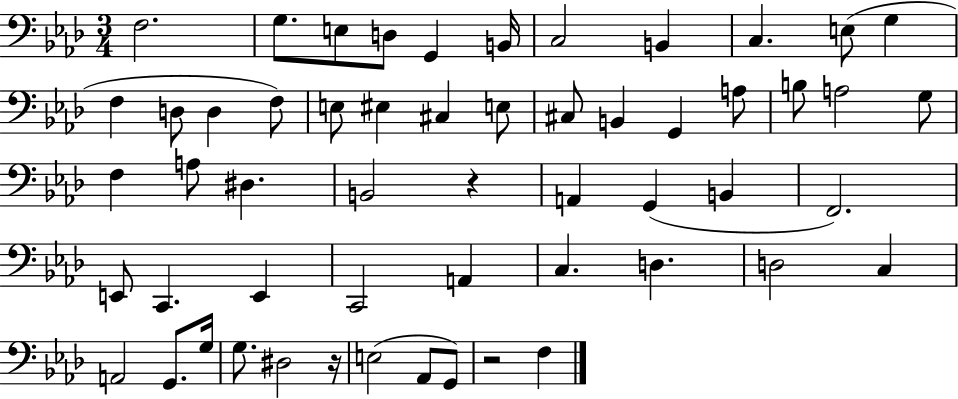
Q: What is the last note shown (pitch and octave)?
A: F3